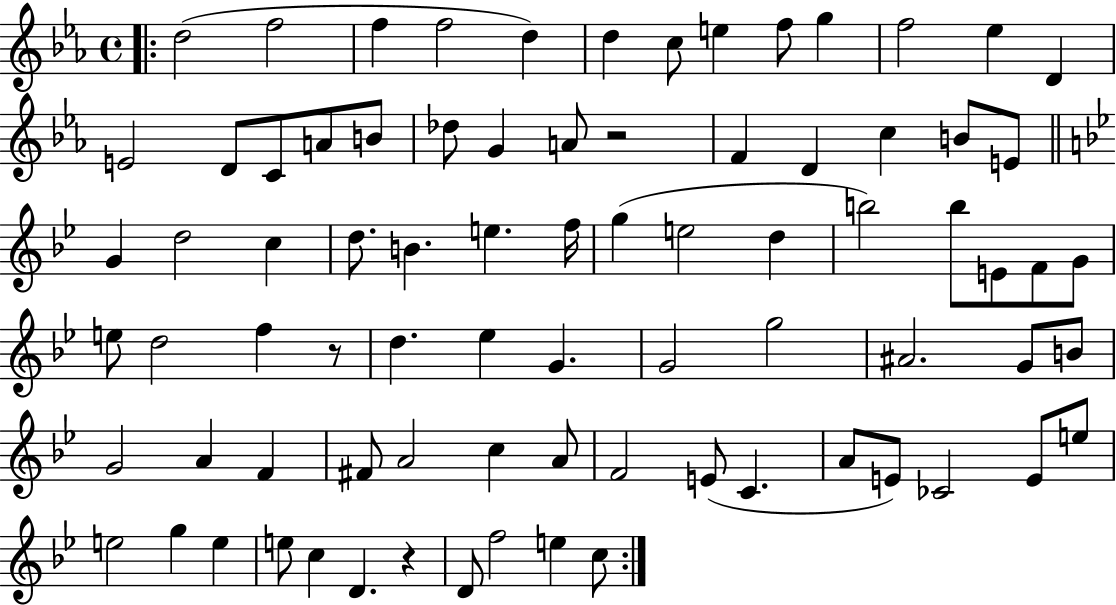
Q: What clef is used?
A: treble